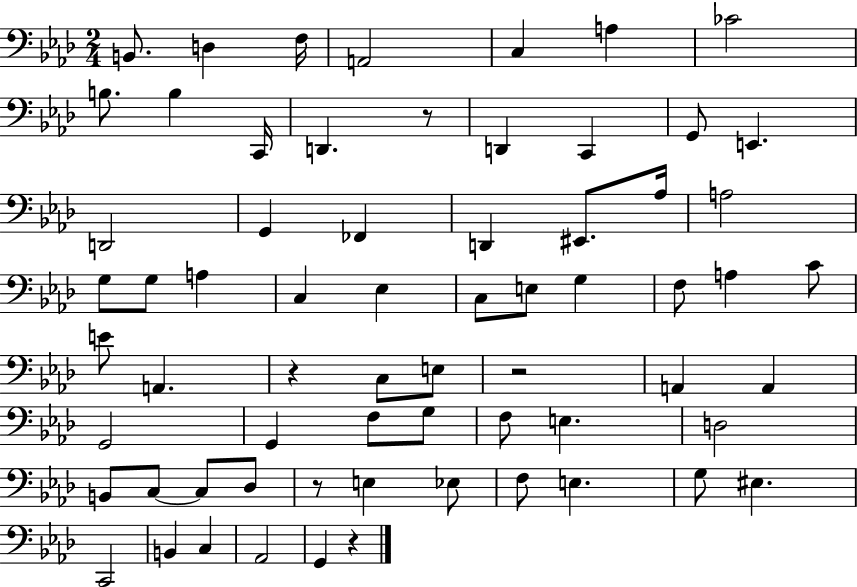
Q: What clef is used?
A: bass